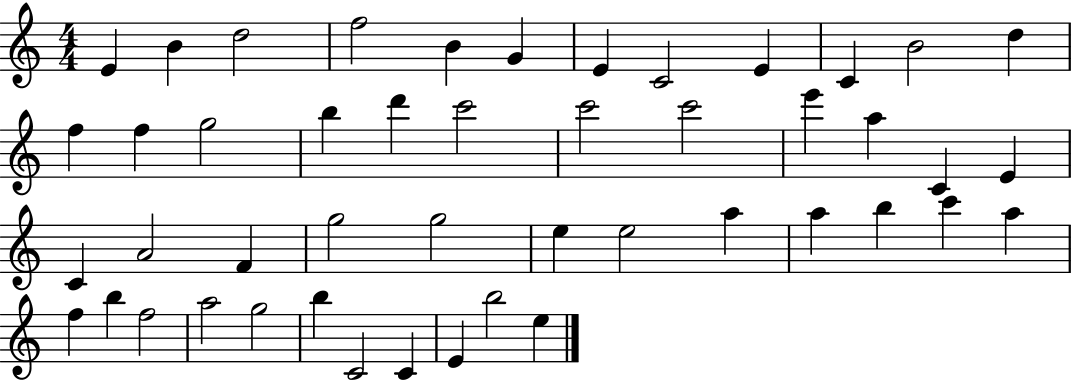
{
  \clef treble
  \numericTimeSignature
  \time 4/4
  \key c \major
  e'4 b'4 d''2 | f''2 b'4 g'4 | e'4 c'2 e'4 | c'4 b'2 d''4 | \break f''4 f''4 g''2 | b''4 d'''4 c'''2 | c'''2 c'''2 | e'''4 a''4 c'4 e'4 | \break c'4 a'2 f'4 | g''2 g''2 | e''4 e''2 a''4 | a''4 b''4 c'''4 a''4 | \break f''4 b''4 f''2 | a''2 g''2 | b''4 c'2 c'4 | e'4 b''2 e''4 | \break \bar "|."
}